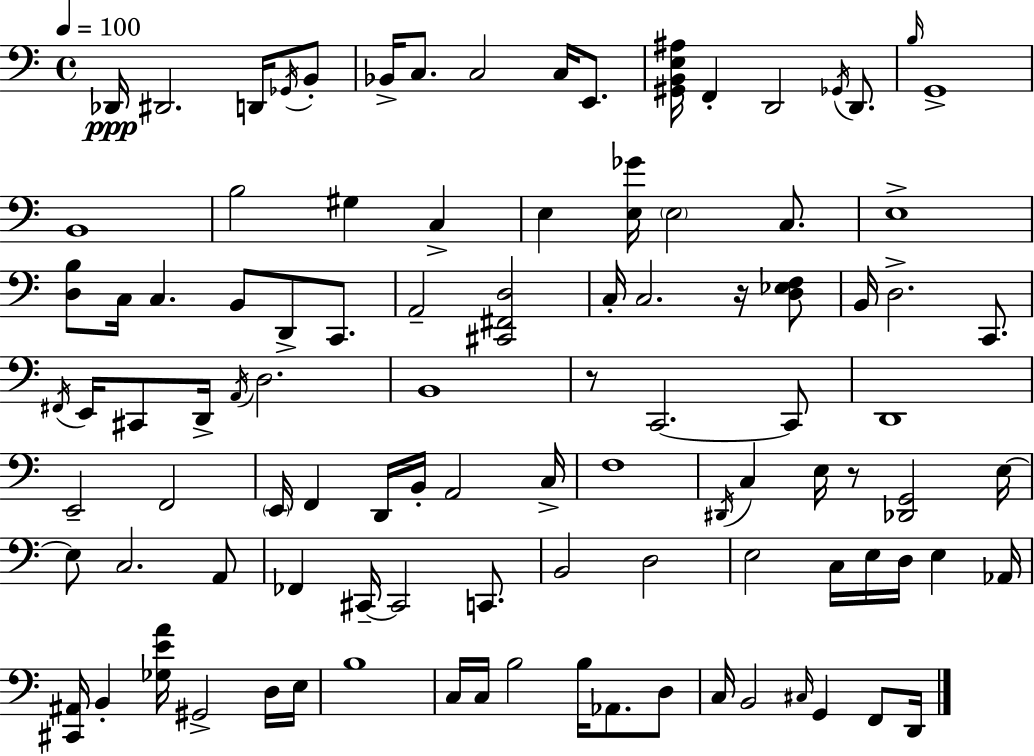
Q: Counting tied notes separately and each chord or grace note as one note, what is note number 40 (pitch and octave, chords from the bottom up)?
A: C2